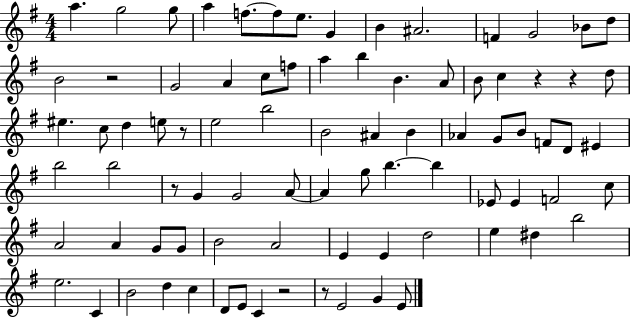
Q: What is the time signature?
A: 4/4